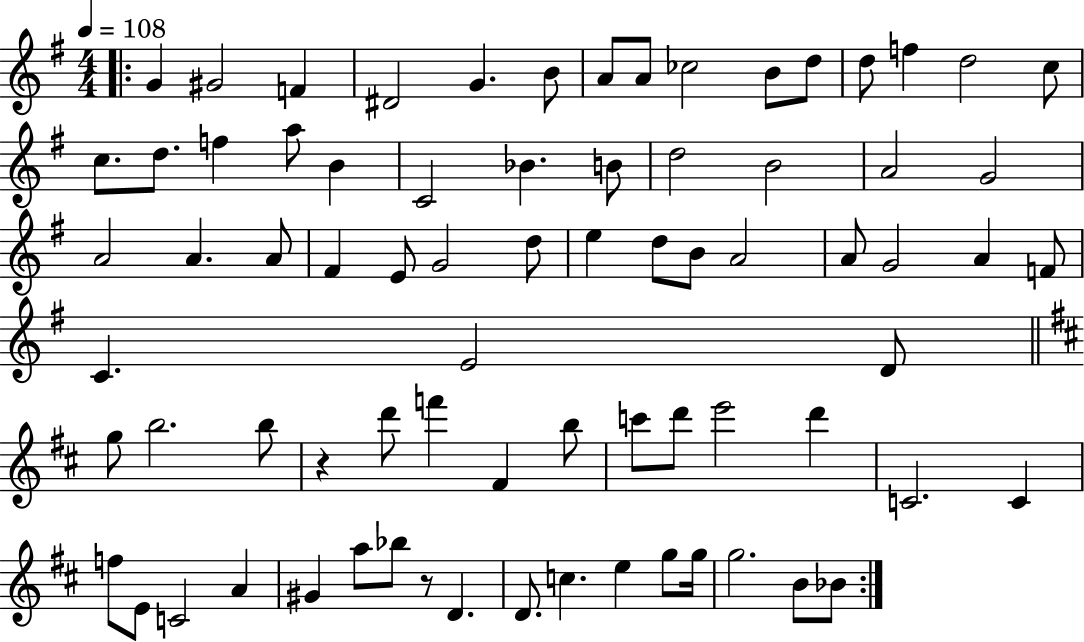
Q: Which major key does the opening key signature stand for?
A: G major